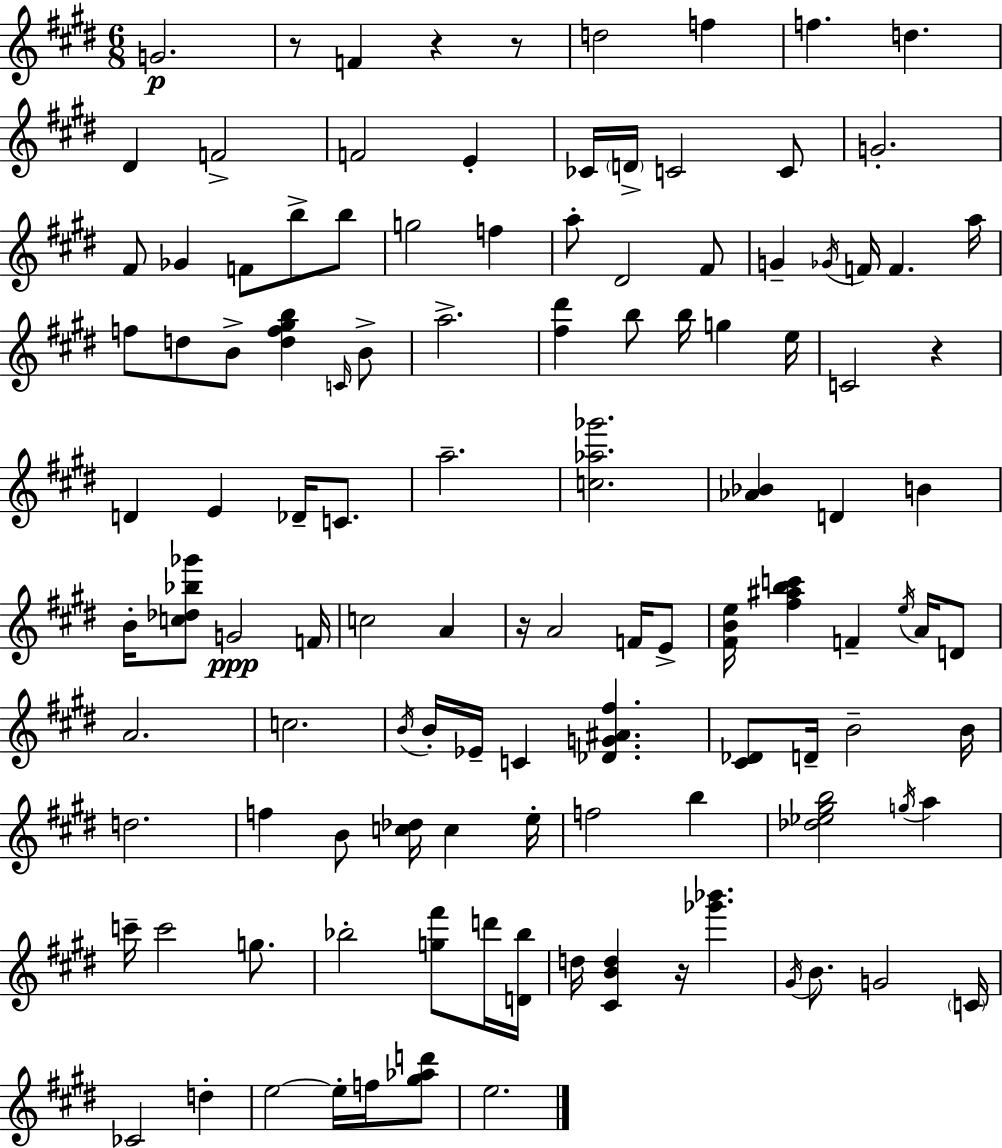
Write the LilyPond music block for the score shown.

{
  \clef treble
  \numericTimeSignature
  \time 6/8
  \key e \major
  g'2.\p | r8 f'4 r4 r8 | d''2 f''4 | f''4. d''4. | \break dis'4 f'2-> | f'2 e'4-. | ces'16 \parenthesize d'16-> c'2 c'8 | g'2.-. | \break fis'8 ges'4 f'8 b''8-> b''8 | g''2 f''4 | a''8-. dis'2 fis'8 | g'4-- \acciaccatura { ges'16 } f'16 f'4. a''16 | \break f''8 d''8 b'8-> <d'' f'' gis'' b''>4 \grace { c'16 } b'8-> | a''2.-> | <fis'' dis'''>4 b''8 b''16 g''4 e''16 | c'2 r4 | \break d'4 e'4 des'16-- c'8. | a''2.-- | <c'' aes'' ges'''>2. | <aes' bes'>4 d'4 b'4 | \break b'16-. <c'' des'' bes'' ges'''>8 g'2\ppp f'16 | c''2 a'4 | r16 a'2 f'16 e'8-> | <fis' b' e''>16 <fis'' ais'' b'' c'''>4 f'4-- \acciaccatura { e''16 } a'16 d'8 | \break a'2. | c''2. | \acciaccatura { b'16 } b'16-. ees'16-- c'4 <des' g' ais' fis''>4. | <cis' des'>8 d'16-- b'2-- b'16 | \break d''2. | f''4 b'8 <c'' des''>16 c''4 e''16-. | f''2 b''4 | <des'' ees'' gis'' b''>2 \acciaccatura { g''16 } a''4 | \break c'''16-- c'''2 g''8. | bes''2-. <g'' fis'''>8 d'''16 <d' bes''>16 | d''16 <cis' b' d''>4 r16 <ges''' bes'''>4. | \acciaccatura { gis'16 } b'8. g'2 \parenthesize c'16 | \break ces'2 d''4-. | e''2~ e''16-. f''16 <gis'' aes'' d'''>8 | e''2. | \bar "|."
}